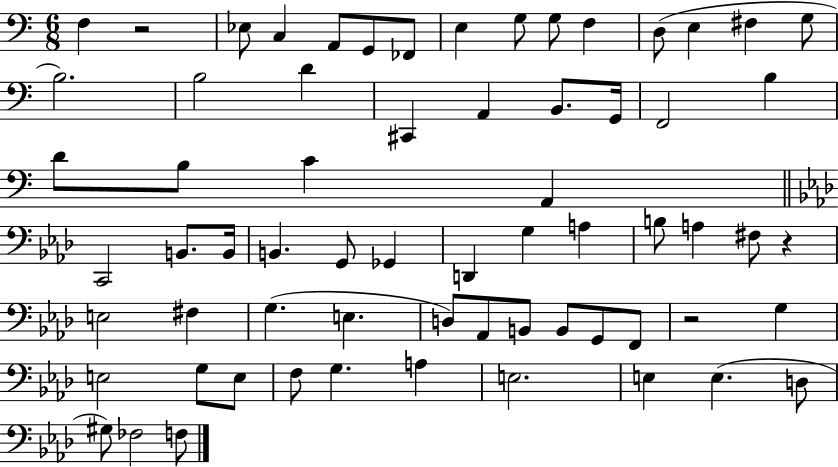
F3/q R/h Eb3/e C3/q A2/e G2/e Fb2/e E3/q G3/e G3/e F3/q D3/e E3/q F#3/q G3/e B3/h. B3/h D4/q C#2/q A2/q B2/e. G2/s F2/h B3/q D4/e B3/e C4/q A2/q C2/h B2/e. B2/s B2/q. G2/e Gb2/q D2/q G3/q A3/q B3/e A3/q F#3/e R/q E3/h F#3/q G3/q. E3/q. D3/e Ab2/e B2/e B2/e G2/e F2/e R/h G3/q E3/h G3/e E3/e F3/e G3/q. A3/q E3/h. E3/q E3/q. D3/e G#3/e Fb3/h F3/e